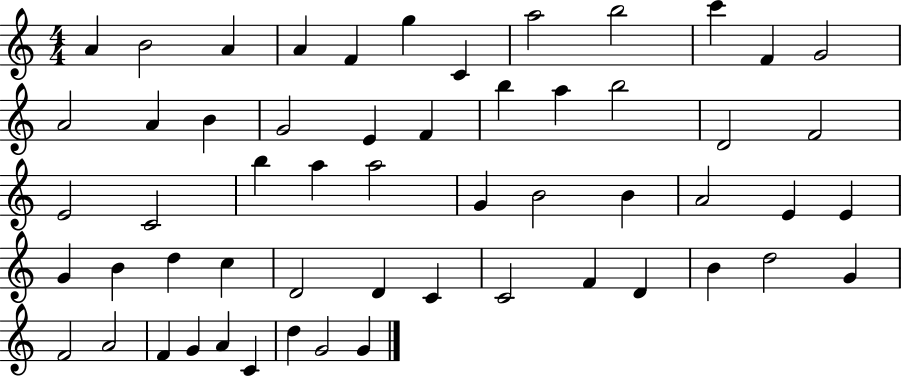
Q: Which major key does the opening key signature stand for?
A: C major